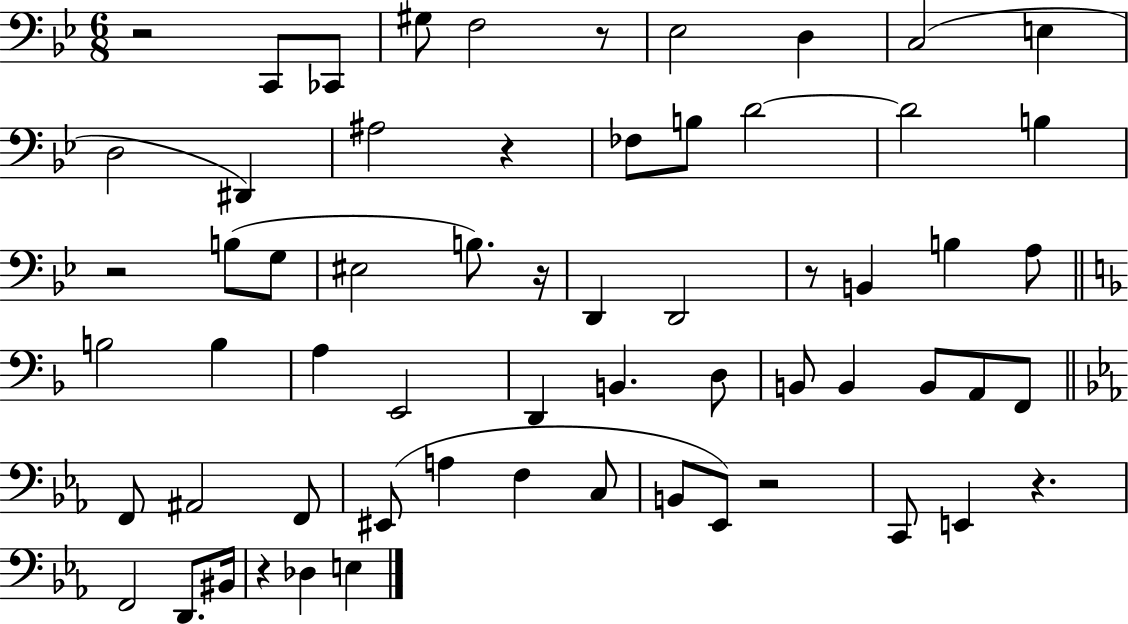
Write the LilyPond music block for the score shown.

{
  \clef bass
  \numericTimeSignature
  \time 6/8
  \key bes \major
  r2 c,8 ces,8 | gis8 f2 r8 | ees2 d4 | c2( e4 | \break d2 dis,4) | ais2 r4 | fes8 b8 d'2~ | d'2 b4 | \break r2 b8( g8 | eis2 b8.) r16 | d,4 d,2 | r8 b,4 b4 a8 | \break \bar "||" \break \key f \major b2 b4 | a4 e,2 | d,4 b,4. d8 | b,8 b,4 b,8 a,8 f,8 | \break \bar "||" \break \key ees \major f,8 ais,2 f,8 | eis,8( a4 f4 c8 | b,8 ees,8) r2 | c,8 e,4 r4. | \break f,2 d,8. bis,16 | r4 des4 e4 | \bar "|."
}